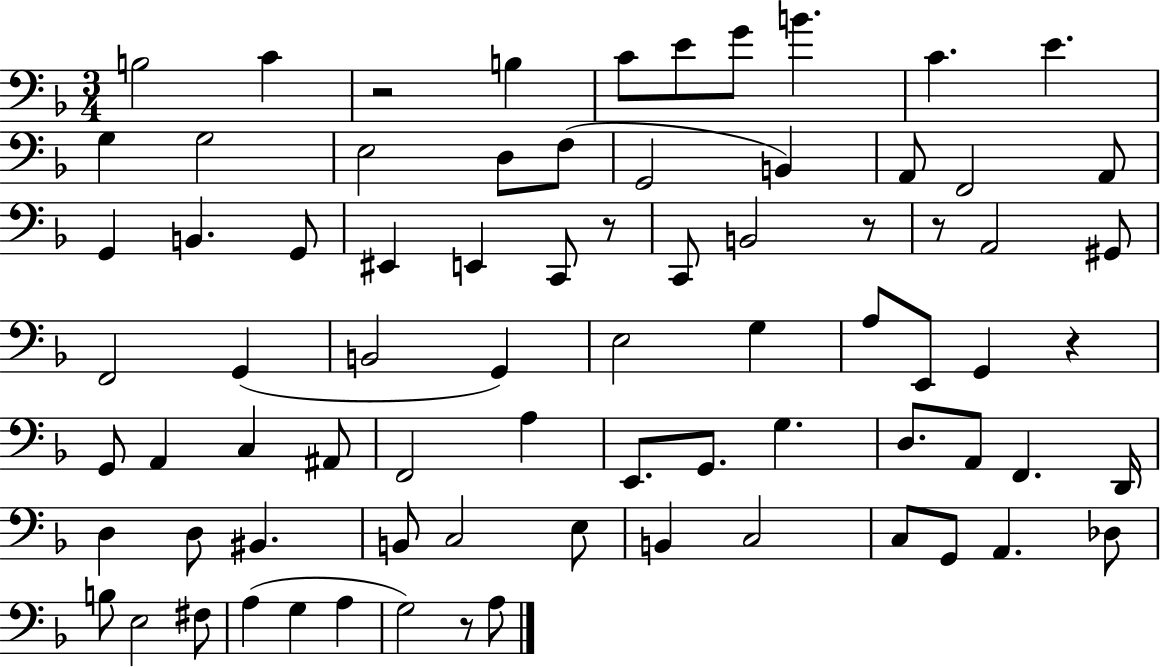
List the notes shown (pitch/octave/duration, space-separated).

B3/h C4/q R/h B3/q C4/e E4/e G4/e B4/q. C4/q. E4/q. G3/q G3/h E3/h D3/e F3/e G2/h B2/q A2/e F2/h A2/e G2/q B2/q. G2/e E#2/q E2/q C2/e R/e C2/e B2/h R/e R/e A2/h G#2/e F2/h G2/q B2/h G2/q E3/h G3/q A3/e E2/e G2/q R/q G2/e A2/q C3/q A#2/e F2/h A3/q E2/e. G2/e. G3/q. D3/e. A2/e F2/q. D2/s D3/q D3/e B#2/q. B2/e C3/h E3/e B2/q C3/h C3/e G2/e A2/q. Db3/e B3/e E3/h F#3/e A3/q G3/q A3/q G3/h R/e A3/e